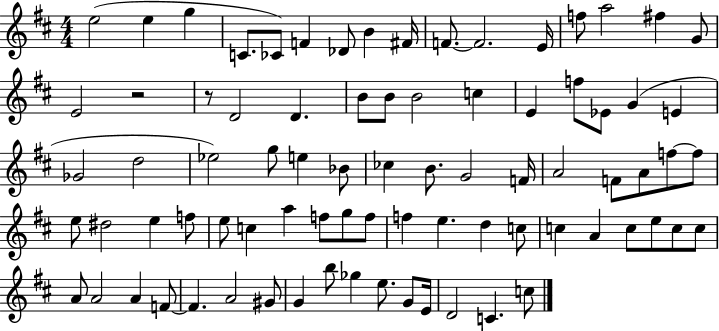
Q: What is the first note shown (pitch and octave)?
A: E5